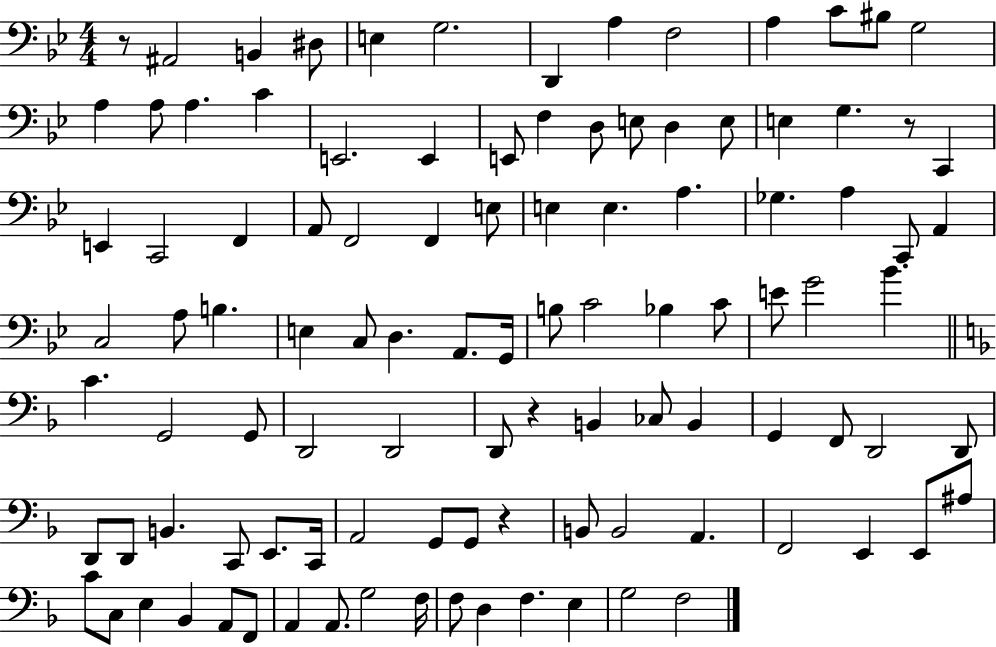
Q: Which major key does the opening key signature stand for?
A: Bb major